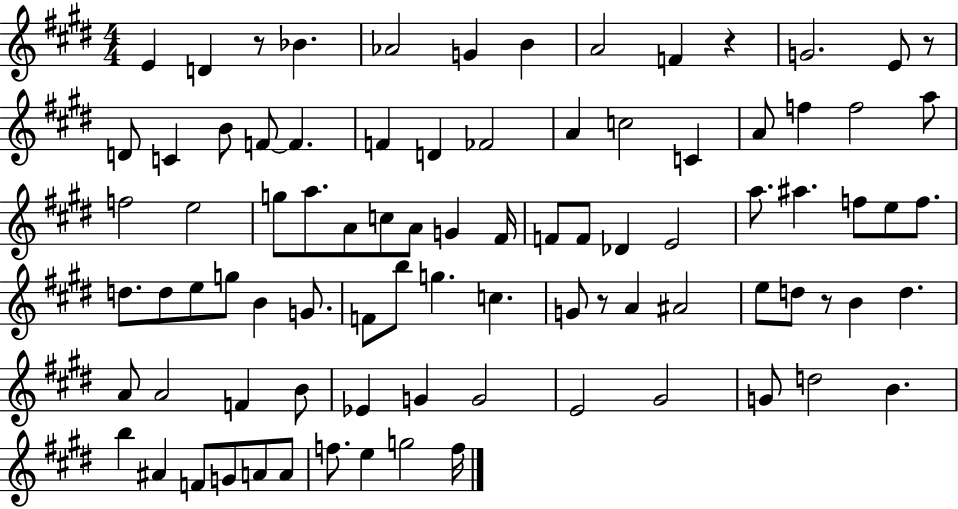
E4/q D4/q R/e Bb4/q. Ab4/h G4/q B4/q A4/h F4/q R/q G4/h. E4/e R/e D4/e C4/q B4/e F4/e F4/q. F4/q D4/q Fb4/h A4/q C5/h C4/q A4/e F5/q F5/h A5/e F5/h E5/h G5/e A5/e. A4/e C5/e A4/e G4/q F#4/s F4/e F4/e Db4/q E4/h A5/e. A#5/q. F5/e E5/e F5/e. D5/e. D5/e E5/e G5/e B4/q G4/e. F4/e B5/e G5/q. C5/q. G4/e R/e A4/q A#4/h E5/e D5/e R/e B4/q D5/q. A4/e A4/h F4/q B4/e Eb4/q G4/q G4/h E4/h G#4/h G4/e D5/h B4/q. B5/q A#4/q F4/e G4/e A4/e A4/e F5/e. E5/q G5/h F5/s